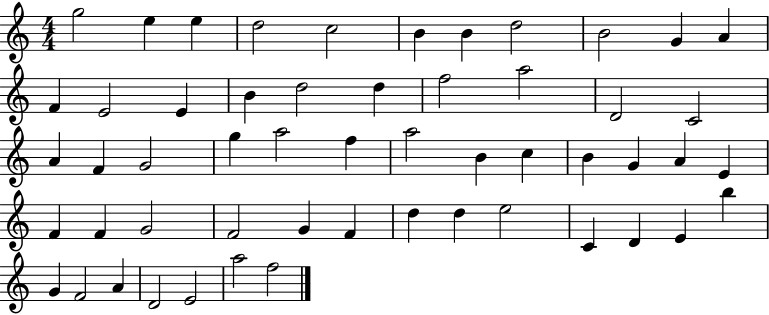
G5/h E5/q E5/q D5/h C5/h B4/q B4/q D5/h B4/h G4/q A4/q F4/q E4/h E4/q B4/q D5/h D5/q F5/h A5/h D4/h C4/h A4/q F4/q G4/h G5/q A5/h F5/q A5/h B4/q C5/q B4/q G4/q A4/q E4/q F4/q F4/q G4/h F4/h G4/q F4/q D5/q D5/q E5/h C4/q D4/q E4/q B5/q G4/q F4/h A4/q D4/h E4/h A5/h F5/h